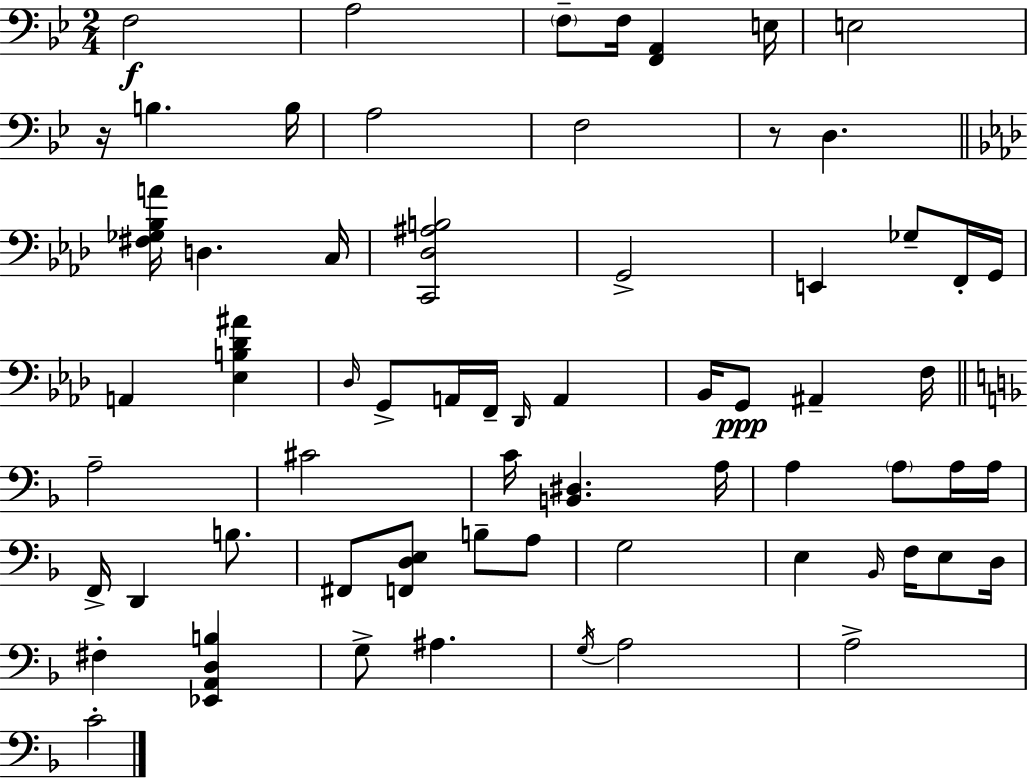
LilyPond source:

{
  \clef bass
  \numericTimeSignature
  \time 2/4
  \key g \minor
  f2\f | a2 | \parenthesize f8-- f16 <f, a,>4 e16 | e2 | \break r16 b4. b16 | a2 | f2 | r8 d4. | \break \bar "||" \break \key aes \major <fis ges bes a'>16 d4. c16 | <c, des ais b>2 | g,2-> | e,4 ges8-- f,16-. g,16 | \break a,4 <ees b des' ais'>4 | \grace { des16 } g,8-> a,16 f,16-- \grace { des,16 } a,4 | bes,16 g,8\ppp ais,4-- f16 | \bar "||" \break \key f \major a2-- | cis'2 | c'16 <b, dis>4. a16 | a4 \parenthesize a8 a16 a16 | \break f,16-> d,4 b8. | fis,8 <f, d e>8 b8-- a8 | g2 | e4 \grace { bes,16 } f16 e8 d16 | \break fis4-. <ees, a, d b>4 | g8-> ais4. | \acciaccatura { g16 } a2 | a2-> | \break c'2-. | \bar "|."
}